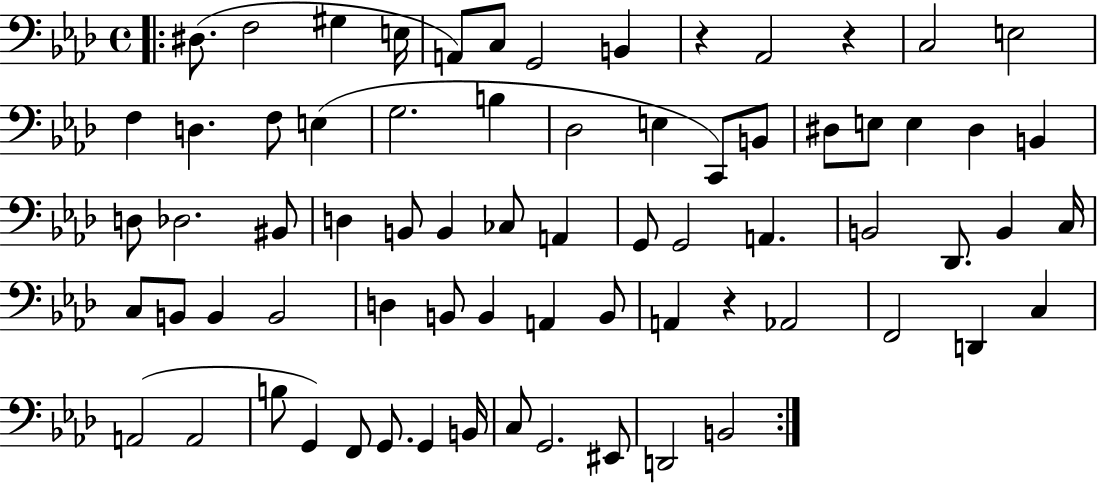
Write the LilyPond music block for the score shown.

{
  \clef bass
  \time 4/4
  \defaultTimeSignature
  \key aes \major
  \repeat volta 2 { \bar ".|:" dis8.( f2 gis4 e16 | a,8) c8 g,2 b,4 | r4 aes,2 r4 | c2 e2 | \break f4 d4. f8 e4( | g2. b4 | des2 e4 c,8) b,8 | dis8 e8 e4 dis4 b,4 | \break d8 des2. bis,8 | d4 b,8 b,4 ces8 a,4 | g,8 g,2 a,4. | b,2 des,8. b,4 c16 | \break c8 b,8 b,4 b,2 | d4 b,8 b,4 a,4 b,8 | a,4 r4 aes,2 | f,2 d,4 c4 | \break a,2( a,2 | b8 g,4) f,8 g,8. g,4 b,16 | c8 g,2. eis,8 | d,2 b,2 | \break }
}